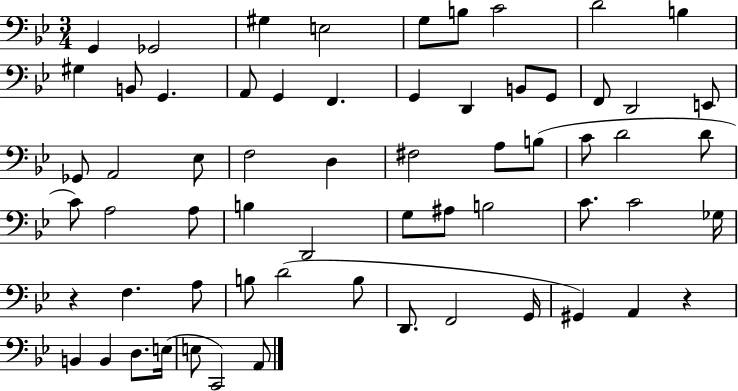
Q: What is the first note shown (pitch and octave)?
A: G2